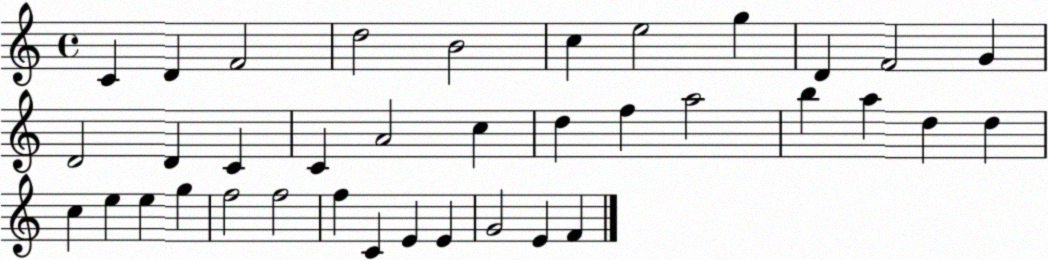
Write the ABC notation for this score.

X:1
T:
M:C
L:1/8
K:C
C2 D2 F4 | d4 B4 | c2 e4 g2 | D2 F4 G2 |
D4 D2 C2 | C2 A4 c2 | d2 f2 a4 | b2 a2 d2 d2 |
c2 e2 e2 g2 | f4 f4 | f2 C2 E2 E2 | G4 E2 F2 |]